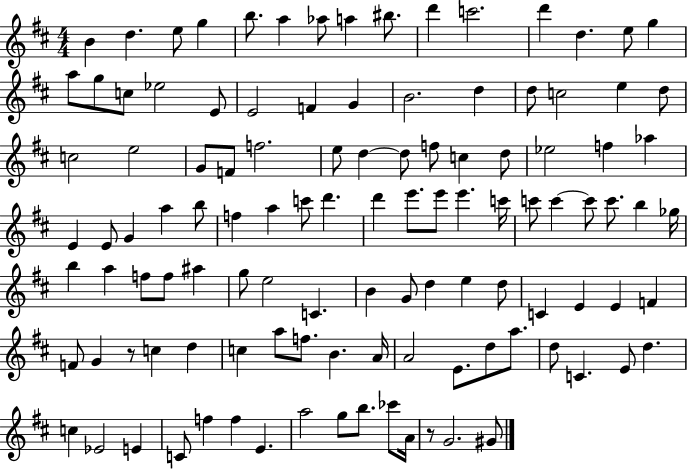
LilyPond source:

{
  \clef treble
  \numericTimeSignature
  \time 4/4
  \key d \major
  b'4 d''4. e''8 g''4 | b''8. a''4 aes''8 a''4 bis''8. | d'''4 c'''2. | d'''4 d''4. e''8 g''4 | \break a''8 g''8 c''8 ees''2 e'8 | e'2 f'4 g'4 | b'2. d''4 | d''8 c''2 e''4 d''8 | \break c''2 e''2 | g'8 f'8 f''2. | e''8 d''4~ d''8 f''8 c''4 d''8 | ees''2 f''4 aes''4 | \break e'4 e'8 g'4 a''4 b''8 | f''4 a''4 c'''8 d'''4. | d'''4 e'''8. e'''8 e'''4. c'''16 | c'''8 c'''4~ c'''8 c'''8. b''4 ges''16 | \break b''4 a''4 f''8 f''8 ais''4 | g''8 e''2 c'4. | b'4 g'8 d''4 e''4 d''8 | c'4 e'4 e'4 f'4 | \break f'8 g'4 r8 c''4 d''4 | c''4 a''8 f''8. b'4. a'16 | a'2 e'8. d''8 a''8. | d''8 c'4. e'8 d''4. | \break c''4 ees'2 e'4 | c'8 f''4 f''4 e'4. | a''2 g''8 b''8. ces'''8 a'16 | r8 g'2. gis'8 | \break \bar "|."
}